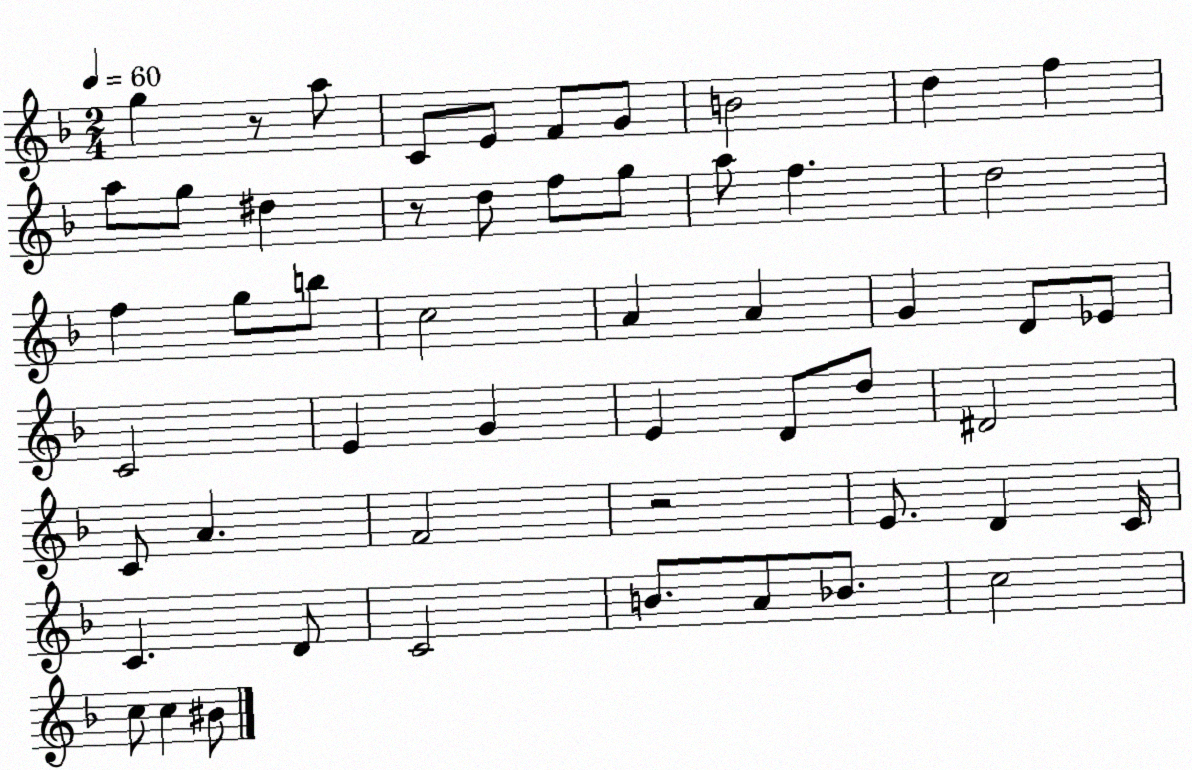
X:1
T:
M:2/4
L:1/8
Q:1/4=60
K:F
g2 z a | C E F G | =B4 | d2 f2 |
a g ^d2 | z d f g | a f3 | d4 |
f2 g =b | c4 | A2 A2 | G2 D _E |
C4 | E2 G2 | E2 D d | ^D4 |
C A3 | F4 | z4 | E3/2 D2 C/2 |
C3 D | C4 | =B3/2 A _B3/2 | c4 |
c c2 ^B |]